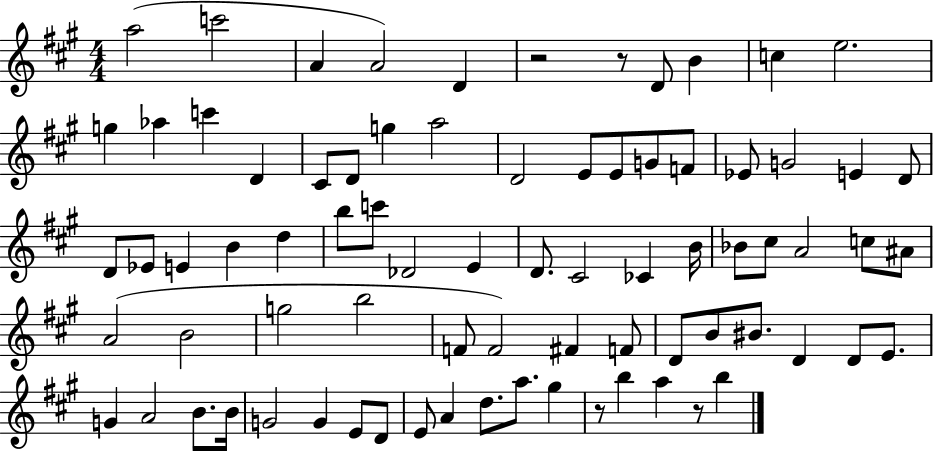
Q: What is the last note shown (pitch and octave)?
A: B5